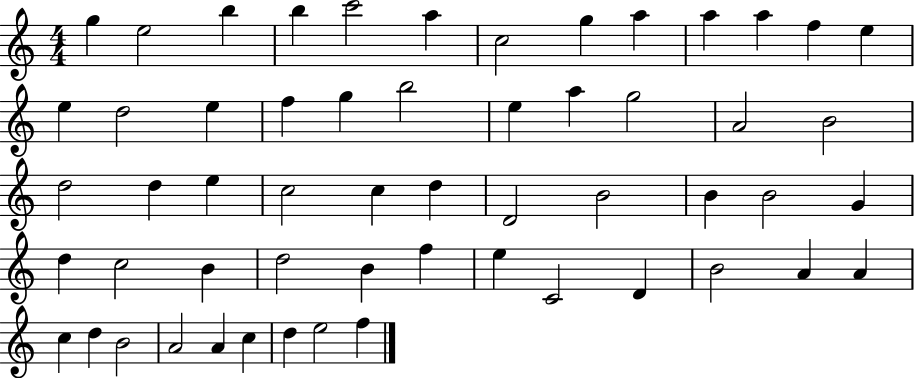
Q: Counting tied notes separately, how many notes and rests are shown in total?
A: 56